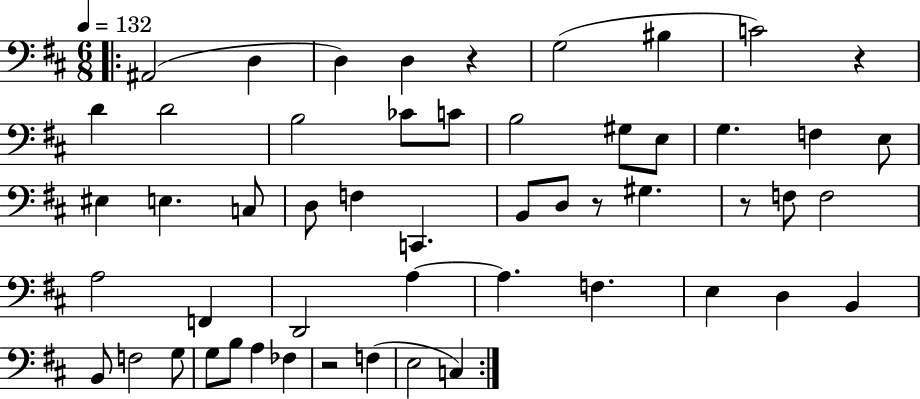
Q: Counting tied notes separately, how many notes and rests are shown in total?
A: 53